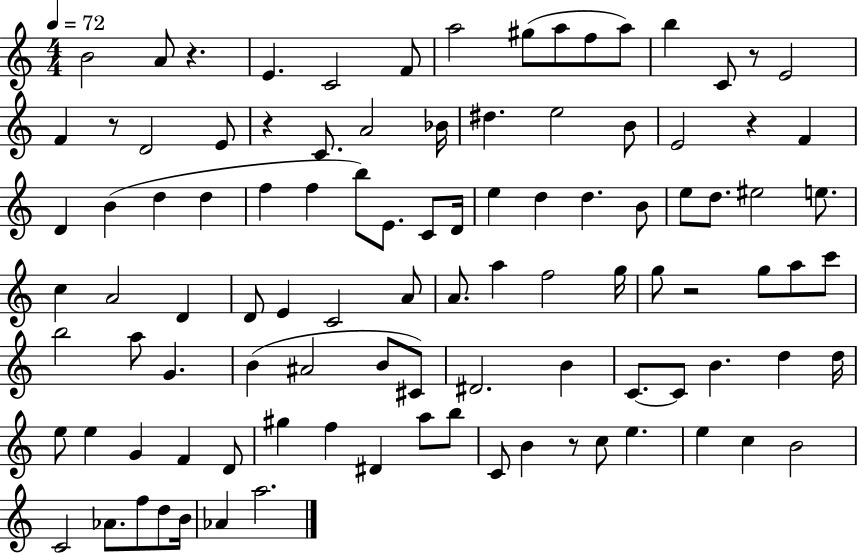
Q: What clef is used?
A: treble